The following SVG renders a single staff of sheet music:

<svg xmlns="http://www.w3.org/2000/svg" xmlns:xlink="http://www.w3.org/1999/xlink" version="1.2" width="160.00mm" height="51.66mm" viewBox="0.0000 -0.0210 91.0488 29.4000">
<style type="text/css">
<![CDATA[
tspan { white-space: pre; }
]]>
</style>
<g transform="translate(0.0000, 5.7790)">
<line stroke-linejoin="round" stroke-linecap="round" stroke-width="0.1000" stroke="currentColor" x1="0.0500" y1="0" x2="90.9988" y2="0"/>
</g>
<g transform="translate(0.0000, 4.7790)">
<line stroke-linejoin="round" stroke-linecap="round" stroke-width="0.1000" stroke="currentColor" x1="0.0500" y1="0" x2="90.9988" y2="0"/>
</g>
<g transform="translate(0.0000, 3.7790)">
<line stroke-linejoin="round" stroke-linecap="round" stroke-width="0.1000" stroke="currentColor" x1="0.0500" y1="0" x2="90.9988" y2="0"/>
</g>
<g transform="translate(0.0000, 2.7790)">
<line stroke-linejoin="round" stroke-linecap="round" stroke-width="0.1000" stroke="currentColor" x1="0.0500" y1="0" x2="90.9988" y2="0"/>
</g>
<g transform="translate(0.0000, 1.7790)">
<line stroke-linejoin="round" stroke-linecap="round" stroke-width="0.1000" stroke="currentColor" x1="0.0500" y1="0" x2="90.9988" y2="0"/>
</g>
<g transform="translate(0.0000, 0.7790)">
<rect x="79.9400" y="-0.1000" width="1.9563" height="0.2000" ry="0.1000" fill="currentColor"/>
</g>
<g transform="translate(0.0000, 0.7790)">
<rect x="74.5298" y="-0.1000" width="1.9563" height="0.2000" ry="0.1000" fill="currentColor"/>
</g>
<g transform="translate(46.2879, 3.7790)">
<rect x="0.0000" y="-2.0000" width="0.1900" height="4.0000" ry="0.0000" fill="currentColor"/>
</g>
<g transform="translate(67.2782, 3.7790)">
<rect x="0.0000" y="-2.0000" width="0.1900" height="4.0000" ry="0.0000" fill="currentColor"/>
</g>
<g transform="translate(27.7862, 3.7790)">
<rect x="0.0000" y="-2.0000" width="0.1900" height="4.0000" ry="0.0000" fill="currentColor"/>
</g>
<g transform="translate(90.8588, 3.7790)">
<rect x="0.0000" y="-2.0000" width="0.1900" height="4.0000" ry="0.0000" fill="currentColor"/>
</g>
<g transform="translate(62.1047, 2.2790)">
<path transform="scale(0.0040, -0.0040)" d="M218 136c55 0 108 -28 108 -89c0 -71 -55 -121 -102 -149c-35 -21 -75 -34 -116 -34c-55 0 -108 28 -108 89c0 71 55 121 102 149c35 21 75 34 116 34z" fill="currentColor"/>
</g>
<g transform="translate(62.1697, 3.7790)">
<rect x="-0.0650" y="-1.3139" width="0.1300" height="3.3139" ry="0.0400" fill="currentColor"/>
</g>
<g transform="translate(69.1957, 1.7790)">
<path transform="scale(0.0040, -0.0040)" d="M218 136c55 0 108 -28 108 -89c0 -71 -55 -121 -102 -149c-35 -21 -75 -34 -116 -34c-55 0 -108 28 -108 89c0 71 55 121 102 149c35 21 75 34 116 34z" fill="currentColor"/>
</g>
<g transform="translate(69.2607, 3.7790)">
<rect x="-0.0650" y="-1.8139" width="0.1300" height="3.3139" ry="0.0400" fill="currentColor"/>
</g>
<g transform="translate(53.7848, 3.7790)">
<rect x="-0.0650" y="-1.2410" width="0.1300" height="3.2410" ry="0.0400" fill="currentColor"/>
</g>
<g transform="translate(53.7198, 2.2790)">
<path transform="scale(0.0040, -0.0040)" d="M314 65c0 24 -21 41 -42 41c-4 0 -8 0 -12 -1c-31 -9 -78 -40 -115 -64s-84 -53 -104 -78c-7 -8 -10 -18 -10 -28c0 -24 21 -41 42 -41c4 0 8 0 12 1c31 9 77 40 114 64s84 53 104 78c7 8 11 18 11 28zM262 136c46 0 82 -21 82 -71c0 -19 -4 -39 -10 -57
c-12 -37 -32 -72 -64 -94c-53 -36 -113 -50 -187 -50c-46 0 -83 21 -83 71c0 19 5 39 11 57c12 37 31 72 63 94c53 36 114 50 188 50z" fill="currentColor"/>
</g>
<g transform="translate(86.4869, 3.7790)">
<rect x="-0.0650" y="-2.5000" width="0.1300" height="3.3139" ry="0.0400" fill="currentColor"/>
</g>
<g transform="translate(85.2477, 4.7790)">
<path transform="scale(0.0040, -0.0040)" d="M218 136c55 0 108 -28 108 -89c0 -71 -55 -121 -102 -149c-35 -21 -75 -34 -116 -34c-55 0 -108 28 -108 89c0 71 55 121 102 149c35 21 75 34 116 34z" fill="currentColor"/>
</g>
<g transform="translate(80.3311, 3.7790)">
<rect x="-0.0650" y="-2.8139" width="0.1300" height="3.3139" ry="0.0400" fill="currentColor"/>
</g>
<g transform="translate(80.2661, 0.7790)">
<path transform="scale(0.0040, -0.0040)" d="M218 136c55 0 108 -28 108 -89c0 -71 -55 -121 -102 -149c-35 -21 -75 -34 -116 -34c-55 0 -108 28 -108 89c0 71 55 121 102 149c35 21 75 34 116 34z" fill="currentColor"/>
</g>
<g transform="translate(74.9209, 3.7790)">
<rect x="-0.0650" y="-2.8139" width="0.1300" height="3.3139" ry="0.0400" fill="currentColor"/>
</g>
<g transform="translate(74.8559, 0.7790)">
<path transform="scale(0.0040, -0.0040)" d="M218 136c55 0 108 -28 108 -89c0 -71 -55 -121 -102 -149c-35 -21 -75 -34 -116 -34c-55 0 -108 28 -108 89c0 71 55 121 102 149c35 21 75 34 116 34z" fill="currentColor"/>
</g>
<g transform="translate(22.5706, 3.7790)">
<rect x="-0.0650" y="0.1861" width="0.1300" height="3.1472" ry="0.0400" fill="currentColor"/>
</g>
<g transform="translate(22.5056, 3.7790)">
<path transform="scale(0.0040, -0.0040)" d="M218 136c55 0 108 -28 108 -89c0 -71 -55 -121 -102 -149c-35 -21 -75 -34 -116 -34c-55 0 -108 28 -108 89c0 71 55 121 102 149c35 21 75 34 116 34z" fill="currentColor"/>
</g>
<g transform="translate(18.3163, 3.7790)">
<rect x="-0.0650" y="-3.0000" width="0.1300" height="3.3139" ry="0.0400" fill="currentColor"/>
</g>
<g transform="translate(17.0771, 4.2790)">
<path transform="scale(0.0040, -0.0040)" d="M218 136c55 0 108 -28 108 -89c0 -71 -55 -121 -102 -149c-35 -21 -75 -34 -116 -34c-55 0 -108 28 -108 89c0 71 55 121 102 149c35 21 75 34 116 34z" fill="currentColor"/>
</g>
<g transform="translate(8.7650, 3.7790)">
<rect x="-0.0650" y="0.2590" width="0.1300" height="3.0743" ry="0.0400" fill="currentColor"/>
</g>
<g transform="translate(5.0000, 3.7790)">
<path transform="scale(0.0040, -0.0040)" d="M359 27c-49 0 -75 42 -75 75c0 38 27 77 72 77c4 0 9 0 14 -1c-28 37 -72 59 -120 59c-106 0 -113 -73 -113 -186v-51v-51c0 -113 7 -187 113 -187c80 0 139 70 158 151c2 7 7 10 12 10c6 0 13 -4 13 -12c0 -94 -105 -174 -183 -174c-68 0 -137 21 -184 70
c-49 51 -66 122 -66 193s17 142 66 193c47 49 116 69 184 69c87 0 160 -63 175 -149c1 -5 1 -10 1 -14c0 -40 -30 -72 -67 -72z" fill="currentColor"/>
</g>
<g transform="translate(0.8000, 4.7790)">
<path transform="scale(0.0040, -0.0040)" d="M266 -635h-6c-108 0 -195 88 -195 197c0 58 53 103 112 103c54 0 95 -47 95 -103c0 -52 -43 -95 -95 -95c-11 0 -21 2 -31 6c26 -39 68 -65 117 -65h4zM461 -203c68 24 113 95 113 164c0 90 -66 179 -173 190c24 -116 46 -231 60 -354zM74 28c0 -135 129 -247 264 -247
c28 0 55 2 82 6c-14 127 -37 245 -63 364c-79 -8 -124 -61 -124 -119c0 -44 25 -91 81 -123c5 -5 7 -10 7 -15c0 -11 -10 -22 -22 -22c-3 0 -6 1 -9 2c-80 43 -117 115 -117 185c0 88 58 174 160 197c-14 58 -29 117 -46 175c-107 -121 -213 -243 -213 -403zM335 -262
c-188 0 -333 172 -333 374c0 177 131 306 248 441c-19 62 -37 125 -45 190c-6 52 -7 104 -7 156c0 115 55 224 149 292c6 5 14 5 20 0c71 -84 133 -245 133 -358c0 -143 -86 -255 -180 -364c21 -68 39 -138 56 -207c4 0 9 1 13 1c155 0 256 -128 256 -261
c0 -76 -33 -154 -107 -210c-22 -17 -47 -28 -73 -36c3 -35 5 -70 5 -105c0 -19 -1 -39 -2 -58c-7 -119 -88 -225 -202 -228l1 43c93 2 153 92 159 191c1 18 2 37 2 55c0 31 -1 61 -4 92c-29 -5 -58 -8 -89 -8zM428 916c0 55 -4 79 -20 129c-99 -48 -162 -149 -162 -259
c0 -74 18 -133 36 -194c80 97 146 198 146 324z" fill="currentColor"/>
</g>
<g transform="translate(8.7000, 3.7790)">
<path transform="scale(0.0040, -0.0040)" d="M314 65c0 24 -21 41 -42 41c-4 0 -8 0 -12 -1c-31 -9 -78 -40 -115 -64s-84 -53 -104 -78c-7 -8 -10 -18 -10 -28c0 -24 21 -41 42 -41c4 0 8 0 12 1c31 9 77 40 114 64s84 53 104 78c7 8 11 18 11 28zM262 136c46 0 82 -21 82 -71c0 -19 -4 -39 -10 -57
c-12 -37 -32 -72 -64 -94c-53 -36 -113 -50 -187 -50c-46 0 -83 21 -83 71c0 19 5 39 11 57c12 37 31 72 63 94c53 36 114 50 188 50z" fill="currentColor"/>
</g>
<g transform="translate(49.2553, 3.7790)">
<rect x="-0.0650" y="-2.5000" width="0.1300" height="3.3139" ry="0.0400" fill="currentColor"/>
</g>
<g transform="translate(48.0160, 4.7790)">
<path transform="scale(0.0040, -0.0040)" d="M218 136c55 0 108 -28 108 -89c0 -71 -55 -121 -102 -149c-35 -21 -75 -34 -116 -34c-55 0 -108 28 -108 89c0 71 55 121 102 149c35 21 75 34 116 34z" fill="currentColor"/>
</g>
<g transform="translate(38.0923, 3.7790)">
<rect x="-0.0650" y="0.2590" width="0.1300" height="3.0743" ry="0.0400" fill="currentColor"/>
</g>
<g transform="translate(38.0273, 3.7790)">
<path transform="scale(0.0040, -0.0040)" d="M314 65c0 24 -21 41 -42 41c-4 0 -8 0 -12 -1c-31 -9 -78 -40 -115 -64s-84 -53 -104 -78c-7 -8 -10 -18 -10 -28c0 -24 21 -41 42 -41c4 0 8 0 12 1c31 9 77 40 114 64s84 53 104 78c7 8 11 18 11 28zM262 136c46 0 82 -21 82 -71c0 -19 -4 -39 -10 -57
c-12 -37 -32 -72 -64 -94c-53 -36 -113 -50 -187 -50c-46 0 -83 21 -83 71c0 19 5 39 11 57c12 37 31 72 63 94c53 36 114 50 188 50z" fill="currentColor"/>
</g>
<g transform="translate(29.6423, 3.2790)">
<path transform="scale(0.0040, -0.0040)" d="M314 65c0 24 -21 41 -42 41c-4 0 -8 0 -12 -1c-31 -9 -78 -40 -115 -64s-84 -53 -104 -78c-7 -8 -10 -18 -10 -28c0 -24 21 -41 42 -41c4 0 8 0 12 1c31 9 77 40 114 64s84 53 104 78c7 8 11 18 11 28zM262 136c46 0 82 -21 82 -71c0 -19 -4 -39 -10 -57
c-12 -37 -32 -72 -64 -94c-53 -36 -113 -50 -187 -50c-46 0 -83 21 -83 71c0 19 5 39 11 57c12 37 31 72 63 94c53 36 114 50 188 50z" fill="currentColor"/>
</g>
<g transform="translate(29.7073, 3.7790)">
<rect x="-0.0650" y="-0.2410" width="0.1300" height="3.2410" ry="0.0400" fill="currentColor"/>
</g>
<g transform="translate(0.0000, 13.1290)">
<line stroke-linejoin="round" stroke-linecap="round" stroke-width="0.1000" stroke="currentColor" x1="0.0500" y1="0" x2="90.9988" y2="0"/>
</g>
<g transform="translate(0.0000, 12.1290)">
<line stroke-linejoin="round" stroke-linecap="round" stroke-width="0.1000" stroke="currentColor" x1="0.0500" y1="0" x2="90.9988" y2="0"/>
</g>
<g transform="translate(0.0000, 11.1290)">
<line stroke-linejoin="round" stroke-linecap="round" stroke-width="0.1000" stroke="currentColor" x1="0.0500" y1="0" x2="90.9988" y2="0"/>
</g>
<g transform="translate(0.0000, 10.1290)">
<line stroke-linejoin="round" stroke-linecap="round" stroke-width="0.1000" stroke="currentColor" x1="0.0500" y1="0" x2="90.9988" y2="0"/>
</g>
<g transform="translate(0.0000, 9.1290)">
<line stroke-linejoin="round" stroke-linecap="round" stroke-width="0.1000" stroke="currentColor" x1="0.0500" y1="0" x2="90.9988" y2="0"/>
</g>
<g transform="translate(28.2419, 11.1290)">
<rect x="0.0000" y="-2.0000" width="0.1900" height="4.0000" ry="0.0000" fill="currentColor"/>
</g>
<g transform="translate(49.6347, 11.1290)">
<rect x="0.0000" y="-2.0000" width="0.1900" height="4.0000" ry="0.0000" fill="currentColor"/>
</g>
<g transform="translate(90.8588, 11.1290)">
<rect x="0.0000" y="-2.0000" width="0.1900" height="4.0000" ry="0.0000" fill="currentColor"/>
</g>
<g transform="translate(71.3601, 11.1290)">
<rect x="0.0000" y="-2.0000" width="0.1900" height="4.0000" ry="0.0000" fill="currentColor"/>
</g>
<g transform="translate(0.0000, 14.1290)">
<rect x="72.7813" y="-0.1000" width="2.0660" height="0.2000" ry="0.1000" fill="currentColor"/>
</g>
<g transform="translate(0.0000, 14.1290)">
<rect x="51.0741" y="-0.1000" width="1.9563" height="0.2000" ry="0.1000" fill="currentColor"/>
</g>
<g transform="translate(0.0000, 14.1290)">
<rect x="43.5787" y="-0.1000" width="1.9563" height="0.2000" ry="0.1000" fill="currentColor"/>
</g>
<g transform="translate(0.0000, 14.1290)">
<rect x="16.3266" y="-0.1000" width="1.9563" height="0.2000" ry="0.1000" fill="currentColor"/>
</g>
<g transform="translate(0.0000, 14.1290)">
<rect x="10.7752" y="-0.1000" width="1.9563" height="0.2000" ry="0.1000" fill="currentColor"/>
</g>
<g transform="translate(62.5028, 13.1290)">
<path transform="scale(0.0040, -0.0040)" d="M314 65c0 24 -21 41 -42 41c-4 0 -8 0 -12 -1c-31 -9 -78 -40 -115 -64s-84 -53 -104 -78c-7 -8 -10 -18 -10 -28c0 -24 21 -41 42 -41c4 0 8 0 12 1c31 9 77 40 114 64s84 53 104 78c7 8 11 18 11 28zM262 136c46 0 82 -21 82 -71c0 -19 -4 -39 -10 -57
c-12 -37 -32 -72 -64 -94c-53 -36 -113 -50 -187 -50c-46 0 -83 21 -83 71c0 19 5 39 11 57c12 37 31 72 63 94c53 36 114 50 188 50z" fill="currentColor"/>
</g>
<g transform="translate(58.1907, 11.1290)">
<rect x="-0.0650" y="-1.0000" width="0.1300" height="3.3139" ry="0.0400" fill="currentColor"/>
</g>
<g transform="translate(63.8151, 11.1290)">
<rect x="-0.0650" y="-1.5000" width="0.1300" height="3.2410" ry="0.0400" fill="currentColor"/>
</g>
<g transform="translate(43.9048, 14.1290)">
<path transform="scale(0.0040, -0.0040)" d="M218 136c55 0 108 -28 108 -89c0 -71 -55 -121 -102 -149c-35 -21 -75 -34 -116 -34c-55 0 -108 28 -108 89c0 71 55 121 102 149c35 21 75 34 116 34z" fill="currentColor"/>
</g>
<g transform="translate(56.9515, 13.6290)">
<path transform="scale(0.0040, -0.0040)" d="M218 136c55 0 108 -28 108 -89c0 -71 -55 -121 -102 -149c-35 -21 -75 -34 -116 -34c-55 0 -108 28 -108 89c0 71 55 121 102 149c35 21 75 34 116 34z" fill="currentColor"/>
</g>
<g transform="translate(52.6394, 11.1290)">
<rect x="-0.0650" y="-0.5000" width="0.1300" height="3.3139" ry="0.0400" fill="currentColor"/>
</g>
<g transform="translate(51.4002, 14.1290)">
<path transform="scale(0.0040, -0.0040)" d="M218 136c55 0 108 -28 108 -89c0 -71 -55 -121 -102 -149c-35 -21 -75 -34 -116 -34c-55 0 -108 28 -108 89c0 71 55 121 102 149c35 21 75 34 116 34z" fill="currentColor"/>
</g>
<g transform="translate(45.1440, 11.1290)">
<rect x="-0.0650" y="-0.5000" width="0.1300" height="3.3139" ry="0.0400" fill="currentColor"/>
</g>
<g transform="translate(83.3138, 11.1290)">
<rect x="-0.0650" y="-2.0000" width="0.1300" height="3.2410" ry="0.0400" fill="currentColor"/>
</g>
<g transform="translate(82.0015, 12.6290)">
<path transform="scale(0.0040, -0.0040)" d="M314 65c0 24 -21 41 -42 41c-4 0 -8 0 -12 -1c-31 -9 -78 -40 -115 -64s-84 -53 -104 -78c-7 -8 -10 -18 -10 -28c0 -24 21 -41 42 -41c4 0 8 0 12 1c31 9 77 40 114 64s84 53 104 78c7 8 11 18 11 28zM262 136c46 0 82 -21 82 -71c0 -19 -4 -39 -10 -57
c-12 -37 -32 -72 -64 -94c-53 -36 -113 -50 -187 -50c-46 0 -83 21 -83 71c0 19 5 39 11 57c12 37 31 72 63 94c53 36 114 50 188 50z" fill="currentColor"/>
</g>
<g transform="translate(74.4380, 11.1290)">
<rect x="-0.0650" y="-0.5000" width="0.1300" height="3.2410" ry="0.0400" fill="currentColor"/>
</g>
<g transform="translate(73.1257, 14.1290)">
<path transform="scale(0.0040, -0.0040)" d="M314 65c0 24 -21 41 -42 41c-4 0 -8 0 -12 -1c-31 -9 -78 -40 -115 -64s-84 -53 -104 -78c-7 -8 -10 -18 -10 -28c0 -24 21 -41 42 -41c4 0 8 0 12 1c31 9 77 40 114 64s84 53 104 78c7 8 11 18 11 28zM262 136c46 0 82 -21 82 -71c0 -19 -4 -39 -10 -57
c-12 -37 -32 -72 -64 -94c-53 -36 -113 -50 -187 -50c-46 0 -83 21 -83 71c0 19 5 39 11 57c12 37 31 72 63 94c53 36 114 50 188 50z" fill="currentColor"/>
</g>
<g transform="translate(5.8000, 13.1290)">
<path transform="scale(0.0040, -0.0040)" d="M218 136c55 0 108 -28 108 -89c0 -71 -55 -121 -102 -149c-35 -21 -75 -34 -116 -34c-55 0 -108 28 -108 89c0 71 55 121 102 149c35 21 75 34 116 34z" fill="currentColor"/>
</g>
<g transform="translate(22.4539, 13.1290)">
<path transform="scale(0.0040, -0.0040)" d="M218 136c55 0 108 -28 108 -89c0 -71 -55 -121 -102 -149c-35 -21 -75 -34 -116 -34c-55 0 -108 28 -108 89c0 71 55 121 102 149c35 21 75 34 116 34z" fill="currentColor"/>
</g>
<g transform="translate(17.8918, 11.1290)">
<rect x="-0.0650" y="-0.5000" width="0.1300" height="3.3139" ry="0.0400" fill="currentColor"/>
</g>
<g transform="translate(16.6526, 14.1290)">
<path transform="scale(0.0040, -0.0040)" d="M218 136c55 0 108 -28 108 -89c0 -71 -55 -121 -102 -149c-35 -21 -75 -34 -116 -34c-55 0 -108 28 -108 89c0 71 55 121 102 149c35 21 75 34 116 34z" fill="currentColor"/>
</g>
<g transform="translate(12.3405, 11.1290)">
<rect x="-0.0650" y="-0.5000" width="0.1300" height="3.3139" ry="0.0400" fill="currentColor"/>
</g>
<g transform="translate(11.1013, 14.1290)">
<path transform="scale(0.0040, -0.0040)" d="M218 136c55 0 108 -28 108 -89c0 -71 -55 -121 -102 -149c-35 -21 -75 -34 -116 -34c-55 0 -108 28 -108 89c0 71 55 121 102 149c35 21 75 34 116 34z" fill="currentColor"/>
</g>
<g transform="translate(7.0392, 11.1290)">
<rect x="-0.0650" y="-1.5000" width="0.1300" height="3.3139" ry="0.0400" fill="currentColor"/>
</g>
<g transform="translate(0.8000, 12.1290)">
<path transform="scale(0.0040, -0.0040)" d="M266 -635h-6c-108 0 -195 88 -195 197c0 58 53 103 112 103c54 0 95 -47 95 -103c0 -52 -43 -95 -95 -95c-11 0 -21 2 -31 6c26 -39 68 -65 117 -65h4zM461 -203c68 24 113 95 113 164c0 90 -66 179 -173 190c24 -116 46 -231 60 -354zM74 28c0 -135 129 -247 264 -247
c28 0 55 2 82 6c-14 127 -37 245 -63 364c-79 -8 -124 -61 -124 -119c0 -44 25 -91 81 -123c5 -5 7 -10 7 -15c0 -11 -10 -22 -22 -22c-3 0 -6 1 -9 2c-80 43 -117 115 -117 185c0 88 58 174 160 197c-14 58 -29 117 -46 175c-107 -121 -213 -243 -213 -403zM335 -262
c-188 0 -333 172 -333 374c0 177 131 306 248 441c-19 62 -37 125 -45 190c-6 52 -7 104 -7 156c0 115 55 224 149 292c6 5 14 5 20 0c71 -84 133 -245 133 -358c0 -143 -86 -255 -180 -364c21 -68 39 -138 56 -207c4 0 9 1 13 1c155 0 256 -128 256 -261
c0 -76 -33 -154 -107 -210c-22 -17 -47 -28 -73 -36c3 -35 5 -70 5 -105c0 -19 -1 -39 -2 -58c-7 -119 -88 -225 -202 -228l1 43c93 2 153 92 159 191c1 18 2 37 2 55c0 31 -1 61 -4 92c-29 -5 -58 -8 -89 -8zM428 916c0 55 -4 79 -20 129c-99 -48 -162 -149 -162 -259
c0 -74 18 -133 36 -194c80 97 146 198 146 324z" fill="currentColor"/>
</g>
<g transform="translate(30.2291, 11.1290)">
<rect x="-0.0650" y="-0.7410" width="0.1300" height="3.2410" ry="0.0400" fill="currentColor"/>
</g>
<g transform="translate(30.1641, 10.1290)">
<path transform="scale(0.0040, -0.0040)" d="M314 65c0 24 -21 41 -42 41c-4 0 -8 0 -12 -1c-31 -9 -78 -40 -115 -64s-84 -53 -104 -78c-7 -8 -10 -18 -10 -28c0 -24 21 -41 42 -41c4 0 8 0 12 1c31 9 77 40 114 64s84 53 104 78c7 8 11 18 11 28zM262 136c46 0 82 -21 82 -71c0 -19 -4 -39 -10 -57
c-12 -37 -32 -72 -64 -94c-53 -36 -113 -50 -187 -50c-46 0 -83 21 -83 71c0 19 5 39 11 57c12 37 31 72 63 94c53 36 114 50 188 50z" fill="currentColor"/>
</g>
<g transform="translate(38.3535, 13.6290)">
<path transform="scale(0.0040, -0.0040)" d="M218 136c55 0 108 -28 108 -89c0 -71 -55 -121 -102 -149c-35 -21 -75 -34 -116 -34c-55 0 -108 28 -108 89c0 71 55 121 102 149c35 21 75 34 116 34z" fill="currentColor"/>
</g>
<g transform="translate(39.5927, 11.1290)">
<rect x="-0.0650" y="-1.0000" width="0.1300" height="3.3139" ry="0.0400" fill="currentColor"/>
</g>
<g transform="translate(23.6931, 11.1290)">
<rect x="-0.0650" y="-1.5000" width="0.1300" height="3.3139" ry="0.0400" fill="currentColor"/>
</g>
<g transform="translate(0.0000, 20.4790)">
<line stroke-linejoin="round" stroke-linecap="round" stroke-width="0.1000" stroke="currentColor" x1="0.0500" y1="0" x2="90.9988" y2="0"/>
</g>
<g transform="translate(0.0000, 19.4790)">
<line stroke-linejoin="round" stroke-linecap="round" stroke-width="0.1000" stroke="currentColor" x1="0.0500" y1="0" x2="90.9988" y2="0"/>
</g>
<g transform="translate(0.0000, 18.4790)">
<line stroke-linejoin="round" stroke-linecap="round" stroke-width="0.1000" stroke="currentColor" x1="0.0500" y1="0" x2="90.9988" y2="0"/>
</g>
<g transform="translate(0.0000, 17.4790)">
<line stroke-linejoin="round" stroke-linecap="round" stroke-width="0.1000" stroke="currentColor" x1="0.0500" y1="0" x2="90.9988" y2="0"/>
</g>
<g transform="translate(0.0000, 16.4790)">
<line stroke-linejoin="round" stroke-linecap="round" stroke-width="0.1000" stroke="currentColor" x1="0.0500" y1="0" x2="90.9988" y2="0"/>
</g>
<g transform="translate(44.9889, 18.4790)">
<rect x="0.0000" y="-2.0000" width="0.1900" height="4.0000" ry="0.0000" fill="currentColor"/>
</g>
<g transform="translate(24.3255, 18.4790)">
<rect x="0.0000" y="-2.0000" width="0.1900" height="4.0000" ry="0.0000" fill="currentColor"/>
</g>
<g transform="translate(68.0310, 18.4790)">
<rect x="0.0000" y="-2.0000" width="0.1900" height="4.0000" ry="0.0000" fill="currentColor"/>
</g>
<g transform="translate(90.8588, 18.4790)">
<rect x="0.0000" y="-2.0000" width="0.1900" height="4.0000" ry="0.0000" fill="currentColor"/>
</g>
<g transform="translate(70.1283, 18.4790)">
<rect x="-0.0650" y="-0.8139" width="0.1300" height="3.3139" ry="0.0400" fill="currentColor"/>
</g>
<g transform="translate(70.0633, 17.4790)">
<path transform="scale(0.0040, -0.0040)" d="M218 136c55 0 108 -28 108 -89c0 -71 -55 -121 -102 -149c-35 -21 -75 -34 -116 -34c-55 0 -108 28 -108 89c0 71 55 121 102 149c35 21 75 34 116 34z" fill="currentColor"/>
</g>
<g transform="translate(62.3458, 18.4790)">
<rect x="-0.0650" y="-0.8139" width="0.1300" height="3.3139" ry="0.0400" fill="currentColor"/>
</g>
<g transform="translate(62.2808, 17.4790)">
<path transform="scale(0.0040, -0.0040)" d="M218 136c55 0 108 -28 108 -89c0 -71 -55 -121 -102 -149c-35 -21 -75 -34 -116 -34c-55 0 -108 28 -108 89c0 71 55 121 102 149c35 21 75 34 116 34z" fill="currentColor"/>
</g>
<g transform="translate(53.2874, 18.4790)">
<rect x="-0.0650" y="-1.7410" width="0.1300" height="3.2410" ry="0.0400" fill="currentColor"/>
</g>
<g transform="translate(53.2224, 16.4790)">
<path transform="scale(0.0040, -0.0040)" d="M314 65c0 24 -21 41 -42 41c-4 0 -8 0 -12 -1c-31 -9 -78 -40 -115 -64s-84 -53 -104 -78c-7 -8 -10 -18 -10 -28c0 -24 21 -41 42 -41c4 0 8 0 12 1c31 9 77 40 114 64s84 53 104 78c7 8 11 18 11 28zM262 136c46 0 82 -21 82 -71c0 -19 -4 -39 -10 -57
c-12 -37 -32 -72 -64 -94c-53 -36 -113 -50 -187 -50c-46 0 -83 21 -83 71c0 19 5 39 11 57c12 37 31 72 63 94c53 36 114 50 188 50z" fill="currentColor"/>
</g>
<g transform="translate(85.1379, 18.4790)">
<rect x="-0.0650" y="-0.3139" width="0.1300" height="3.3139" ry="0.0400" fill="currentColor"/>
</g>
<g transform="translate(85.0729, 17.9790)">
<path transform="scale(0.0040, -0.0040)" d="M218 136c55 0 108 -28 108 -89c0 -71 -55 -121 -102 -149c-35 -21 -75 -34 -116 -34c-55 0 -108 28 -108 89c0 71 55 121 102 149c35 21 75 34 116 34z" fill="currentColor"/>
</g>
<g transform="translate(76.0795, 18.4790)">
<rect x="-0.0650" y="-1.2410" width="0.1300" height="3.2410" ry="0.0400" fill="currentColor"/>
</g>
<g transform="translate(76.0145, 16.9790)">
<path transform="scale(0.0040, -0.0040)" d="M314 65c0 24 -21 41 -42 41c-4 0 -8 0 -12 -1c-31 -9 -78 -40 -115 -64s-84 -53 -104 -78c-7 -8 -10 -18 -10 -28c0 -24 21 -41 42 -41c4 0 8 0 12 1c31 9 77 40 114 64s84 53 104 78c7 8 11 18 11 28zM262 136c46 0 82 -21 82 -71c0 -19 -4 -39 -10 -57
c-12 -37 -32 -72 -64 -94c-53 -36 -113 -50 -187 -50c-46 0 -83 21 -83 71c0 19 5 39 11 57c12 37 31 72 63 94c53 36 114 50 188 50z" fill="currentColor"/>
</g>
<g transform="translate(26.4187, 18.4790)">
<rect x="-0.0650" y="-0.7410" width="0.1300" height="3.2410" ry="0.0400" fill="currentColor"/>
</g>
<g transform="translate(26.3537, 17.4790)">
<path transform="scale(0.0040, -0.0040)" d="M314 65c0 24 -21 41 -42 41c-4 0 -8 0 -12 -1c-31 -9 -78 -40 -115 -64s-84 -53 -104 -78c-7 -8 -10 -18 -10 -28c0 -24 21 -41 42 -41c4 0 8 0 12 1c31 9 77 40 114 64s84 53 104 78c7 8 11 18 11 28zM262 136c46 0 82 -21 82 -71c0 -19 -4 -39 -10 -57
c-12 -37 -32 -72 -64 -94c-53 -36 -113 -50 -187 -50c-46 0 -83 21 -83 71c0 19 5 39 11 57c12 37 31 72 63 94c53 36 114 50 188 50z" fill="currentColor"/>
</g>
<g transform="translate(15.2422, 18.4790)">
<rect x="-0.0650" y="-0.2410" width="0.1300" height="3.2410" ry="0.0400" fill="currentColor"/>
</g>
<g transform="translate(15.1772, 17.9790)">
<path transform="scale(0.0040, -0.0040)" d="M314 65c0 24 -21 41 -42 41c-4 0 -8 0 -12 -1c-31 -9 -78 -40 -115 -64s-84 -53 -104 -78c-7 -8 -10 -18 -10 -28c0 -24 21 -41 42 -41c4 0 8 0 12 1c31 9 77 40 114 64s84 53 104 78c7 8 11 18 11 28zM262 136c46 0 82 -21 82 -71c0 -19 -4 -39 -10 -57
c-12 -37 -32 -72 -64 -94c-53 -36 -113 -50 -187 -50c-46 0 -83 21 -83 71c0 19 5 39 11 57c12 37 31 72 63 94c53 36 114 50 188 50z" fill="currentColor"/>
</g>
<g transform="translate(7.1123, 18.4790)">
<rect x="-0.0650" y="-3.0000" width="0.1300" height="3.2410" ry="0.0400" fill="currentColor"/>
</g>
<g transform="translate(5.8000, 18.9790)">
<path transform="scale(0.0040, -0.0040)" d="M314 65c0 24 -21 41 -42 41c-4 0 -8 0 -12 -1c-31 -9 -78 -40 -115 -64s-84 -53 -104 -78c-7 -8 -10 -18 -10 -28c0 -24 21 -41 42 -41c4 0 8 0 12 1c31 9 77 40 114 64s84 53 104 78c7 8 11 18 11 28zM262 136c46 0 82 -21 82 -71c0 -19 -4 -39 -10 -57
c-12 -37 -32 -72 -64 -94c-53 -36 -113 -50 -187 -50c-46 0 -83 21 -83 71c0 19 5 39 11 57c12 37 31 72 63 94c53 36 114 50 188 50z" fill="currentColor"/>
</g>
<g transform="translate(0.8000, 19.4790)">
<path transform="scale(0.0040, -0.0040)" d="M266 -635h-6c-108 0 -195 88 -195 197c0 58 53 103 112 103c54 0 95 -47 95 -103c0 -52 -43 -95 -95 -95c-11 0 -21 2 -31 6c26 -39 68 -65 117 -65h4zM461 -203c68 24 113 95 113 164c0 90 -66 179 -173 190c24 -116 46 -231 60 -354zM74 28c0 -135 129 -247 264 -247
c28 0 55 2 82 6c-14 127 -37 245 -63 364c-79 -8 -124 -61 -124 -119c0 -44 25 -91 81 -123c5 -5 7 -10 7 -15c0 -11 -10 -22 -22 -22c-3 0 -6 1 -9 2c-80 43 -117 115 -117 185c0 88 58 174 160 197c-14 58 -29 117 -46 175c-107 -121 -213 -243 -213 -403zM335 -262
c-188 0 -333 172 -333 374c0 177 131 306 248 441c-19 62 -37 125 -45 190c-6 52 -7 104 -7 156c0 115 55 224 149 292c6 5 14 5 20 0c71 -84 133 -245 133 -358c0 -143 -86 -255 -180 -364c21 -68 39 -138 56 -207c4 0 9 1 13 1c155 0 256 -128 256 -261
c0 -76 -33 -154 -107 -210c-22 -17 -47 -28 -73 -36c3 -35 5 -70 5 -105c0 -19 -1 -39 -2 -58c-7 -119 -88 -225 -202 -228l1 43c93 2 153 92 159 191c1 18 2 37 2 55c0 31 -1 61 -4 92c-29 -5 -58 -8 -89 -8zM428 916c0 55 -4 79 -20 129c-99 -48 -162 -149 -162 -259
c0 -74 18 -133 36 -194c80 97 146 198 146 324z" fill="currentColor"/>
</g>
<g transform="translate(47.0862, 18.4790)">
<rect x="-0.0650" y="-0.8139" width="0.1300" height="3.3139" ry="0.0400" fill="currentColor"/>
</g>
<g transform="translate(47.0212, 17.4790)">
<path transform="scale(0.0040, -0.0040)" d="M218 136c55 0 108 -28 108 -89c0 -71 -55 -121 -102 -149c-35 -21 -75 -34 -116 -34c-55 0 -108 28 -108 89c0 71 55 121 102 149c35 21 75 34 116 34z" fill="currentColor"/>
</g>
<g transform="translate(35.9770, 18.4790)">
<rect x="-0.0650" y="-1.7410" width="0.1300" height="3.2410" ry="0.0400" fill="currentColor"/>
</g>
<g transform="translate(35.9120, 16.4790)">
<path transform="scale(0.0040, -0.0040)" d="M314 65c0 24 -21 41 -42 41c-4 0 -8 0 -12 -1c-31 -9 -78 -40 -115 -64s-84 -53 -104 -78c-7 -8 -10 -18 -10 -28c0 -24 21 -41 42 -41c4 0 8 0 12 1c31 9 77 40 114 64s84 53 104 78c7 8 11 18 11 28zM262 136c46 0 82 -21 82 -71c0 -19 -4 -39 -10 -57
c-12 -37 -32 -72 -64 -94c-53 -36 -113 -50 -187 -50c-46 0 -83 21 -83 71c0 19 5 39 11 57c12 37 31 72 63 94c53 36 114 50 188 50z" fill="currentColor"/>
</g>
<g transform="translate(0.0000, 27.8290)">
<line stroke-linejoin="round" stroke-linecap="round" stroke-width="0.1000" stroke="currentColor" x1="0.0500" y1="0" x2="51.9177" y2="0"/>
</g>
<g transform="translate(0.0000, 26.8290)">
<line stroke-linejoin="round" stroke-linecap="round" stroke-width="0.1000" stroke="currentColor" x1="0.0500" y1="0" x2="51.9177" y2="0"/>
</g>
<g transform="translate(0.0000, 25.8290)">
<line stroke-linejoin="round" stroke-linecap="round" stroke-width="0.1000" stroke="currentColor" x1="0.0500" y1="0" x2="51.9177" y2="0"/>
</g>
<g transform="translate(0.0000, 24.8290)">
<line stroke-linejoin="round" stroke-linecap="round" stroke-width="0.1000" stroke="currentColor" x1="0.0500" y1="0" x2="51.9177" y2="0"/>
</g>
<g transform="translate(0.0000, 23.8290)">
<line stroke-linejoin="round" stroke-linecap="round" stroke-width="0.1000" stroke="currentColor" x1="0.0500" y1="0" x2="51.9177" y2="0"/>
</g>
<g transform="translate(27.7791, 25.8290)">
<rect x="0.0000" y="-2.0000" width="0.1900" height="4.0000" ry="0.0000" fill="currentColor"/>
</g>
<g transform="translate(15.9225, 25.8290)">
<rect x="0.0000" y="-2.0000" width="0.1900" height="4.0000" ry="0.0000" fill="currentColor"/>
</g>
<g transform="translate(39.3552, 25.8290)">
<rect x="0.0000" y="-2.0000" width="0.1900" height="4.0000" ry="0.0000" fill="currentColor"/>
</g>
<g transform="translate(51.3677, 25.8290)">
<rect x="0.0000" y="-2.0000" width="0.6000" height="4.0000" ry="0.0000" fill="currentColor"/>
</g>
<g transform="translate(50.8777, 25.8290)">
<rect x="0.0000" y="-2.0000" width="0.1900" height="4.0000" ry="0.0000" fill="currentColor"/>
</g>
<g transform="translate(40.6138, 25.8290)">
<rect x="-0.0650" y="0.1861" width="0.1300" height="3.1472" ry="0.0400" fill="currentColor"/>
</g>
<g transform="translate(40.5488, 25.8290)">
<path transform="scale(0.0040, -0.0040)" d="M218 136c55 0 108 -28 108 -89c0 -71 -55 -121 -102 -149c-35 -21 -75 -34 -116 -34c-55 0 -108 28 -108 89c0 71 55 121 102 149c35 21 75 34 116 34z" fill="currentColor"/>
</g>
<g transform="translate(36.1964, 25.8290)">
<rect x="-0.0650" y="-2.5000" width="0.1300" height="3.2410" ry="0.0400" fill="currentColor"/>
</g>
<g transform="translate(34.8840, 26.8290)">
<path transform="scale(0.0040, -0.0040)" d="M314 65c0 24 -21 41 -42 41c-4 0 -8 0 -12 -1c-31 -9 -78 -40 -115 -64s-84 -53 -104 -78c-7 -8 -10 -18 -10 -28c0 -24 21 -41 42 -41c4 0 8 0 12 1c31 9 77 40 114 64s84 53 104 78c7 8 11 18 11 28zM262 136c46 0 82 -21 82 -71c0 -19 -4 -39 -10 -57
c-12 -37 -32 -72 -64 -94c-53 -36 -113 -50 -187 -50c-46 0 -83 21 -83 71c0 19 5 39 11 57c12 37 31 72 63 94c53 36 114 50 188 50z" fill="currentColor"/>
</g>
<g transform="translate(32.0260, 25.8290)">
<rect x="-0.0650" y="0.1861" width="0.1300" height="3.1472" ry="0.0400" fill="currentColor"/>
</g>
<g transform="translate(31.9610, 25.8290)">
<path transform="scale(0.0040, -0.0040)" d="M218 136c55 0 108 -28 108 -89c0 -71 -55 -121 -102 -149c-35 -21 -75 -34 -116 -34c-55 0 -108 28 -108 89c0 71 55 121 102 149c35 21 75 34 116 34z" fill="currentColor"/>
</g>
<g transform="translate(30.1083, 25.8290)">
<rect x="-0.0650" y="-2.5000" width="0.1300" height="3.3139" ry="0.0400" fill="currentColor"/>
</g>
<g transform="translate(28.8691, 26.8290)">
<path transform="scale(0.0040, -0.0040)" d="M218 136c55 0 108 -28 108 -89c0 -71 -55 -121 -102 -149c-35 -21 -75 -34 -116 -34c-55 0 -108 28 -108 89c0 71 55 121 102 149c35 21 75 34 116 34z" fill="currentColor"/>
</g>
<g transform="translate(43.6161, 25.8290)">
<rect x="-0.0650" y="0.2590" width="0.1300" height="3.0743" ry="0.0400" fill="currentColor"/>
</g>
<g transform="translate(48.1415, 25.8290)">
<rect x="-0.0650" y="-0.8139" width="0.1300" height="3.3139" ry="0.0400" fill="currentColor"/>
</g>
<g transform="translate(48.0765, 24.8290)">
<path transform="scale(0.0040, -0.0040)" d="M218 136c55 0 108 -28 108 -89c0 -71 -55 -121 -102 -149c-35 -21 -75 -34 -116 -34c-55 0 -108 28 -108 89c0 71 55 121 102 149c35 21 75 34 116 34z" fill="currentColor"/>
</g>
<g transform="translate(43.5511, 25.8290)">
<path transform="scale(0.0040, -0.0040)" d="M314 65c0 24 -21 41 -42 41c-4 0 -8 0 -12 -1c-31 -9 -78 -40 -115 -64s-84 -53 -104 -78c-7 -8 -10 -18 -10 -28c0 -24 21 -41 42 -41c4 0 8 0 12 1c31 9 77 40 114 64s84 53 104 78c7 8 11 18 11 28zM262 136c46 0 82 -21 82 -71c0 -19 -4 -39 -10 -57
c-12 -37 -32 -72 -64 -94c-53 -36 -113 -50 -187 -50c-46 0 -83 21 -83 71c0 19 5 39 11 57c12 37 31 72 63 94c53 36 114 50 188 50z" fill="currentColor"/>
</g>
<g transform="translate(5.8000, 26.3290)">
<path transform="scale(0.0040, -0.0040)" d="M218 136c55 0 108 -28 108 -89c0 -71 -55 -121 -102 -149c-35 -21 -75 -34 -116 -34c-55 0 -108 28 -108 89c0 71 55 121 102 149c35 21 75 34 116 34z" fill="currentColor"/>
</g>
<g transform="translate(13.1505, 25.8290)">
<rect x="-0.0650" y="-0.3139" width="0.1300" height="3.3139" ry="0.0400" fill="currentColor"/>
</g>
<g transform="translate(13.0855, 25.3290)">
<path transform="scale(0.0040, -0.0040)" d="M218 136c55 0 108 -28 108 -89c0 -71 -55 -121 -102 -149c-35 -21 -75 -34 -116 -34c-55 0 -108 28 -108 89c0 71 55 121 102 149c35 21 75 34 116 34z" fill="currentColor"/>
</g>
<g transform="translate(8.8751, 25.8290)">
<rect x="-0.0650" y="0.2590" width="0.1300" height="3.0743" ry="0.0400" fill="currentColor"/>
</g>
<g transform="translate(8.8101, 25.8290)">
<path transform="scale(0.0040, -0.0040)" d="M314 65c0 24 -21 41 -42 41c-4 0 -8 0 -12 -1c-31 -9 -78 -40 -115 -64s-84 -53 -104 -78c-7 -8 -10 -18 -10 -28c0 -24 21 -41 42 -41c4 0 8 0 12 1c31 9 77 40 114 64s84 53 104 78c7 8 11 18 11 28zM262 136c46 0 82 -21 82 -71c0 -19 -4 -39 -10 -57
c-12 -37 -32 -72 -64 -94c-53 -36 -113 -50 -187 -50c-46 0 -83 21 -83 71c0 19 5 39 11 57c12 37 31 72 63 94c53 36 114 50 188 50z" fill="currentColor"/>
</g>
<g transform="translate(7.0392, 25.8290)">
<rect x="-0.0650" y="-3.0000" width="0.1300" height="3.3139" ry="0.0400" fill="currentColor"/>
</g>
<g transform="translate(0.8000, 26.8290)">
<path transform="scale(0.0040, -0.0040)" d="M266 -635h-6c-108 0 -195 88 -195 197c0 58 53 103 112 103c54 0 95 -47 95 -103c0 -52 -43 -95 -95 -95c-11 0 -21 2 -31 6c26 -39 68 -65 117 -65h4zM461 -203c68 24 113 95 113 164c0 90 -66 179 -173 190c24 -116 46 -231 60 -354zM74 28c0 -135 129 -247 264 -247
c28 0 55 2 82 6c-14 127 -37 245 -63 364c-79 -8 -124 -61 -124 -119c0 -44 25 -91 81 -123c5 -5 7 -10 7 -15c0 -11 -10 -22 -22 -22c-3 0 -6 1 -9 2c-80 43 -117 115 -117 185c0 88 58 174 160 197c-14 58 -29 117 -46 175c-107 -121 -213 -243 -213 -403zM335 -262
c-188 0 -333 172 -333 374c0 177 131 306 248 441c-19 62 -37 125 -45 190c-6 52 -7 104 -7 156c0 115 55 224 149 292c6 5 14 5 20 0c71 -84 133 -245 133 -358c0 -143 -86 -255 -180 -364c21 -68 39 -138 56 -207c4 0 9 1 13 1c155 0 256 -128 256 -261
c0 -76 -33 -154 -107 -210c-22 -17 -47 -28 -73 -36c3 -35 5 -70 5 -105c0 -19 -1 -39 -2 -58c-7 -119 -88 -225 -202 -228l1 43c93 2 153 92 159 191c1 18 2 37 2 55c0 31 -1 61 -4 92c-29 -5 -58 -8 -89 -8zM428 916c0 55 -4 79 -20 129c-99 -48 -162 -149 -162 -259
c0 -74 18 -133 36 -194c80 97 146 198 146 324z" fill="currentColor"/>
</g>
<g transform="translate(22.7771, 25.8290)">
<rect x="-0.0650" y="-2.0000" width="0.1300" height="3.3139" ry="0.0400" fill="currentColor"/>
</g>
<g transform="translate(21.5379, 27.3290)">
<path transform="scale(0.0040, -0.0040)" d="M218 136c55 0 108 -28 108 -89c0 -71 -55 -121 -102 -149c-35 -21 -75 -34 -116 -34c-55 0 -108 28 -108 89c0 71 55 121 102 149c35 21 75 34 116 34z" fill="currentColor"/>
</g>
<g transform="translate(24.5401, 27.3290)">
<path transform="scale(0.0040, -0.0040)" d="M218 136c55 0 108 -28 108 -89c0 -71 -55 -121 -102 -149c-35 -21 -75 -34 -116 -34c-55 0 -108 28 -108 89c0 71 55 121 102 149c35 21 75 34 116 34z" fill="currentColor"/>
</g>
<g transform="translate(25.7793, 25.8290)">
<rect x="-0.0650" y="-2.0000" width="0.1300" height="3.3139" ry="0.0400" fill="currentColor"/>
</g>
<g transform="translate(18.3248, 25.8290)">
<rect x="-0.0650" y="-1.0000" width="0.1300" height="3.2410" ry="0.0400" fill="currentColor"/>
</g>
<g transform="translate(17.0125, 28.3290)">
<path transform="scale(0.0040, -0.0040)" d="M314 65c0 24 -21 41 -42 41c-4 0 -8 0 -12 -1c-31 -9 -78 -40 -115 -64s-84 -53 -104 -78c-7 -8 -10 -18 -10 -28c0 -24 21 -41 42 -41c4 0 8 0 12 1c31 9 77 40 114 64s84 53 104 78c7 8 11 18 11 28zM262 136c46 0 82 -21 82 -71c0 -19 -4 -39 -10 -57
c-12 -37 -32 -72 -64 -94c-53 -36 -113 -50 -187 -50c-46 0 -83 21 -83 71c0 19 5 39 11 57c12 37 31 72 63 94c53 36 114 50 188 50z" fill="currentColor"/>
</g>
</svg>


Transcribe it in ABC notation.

X:1
T:
M:C
L:1/8
K:C
B4 A2 B2 | c4 B4 | G2 e4 e2 | f2 a2 a2 G2 |
E2 C2 C2 E2 | d4 D2 C2 | C2 D2 E4 | C4 F4 |
A4 c4 | d4 f4 | d2 f4 d2 | d2 e4 c2 |
A2 B4 c2 | D4 F2 F2 | G2 B2 G4 | B2 B4 d2 |]